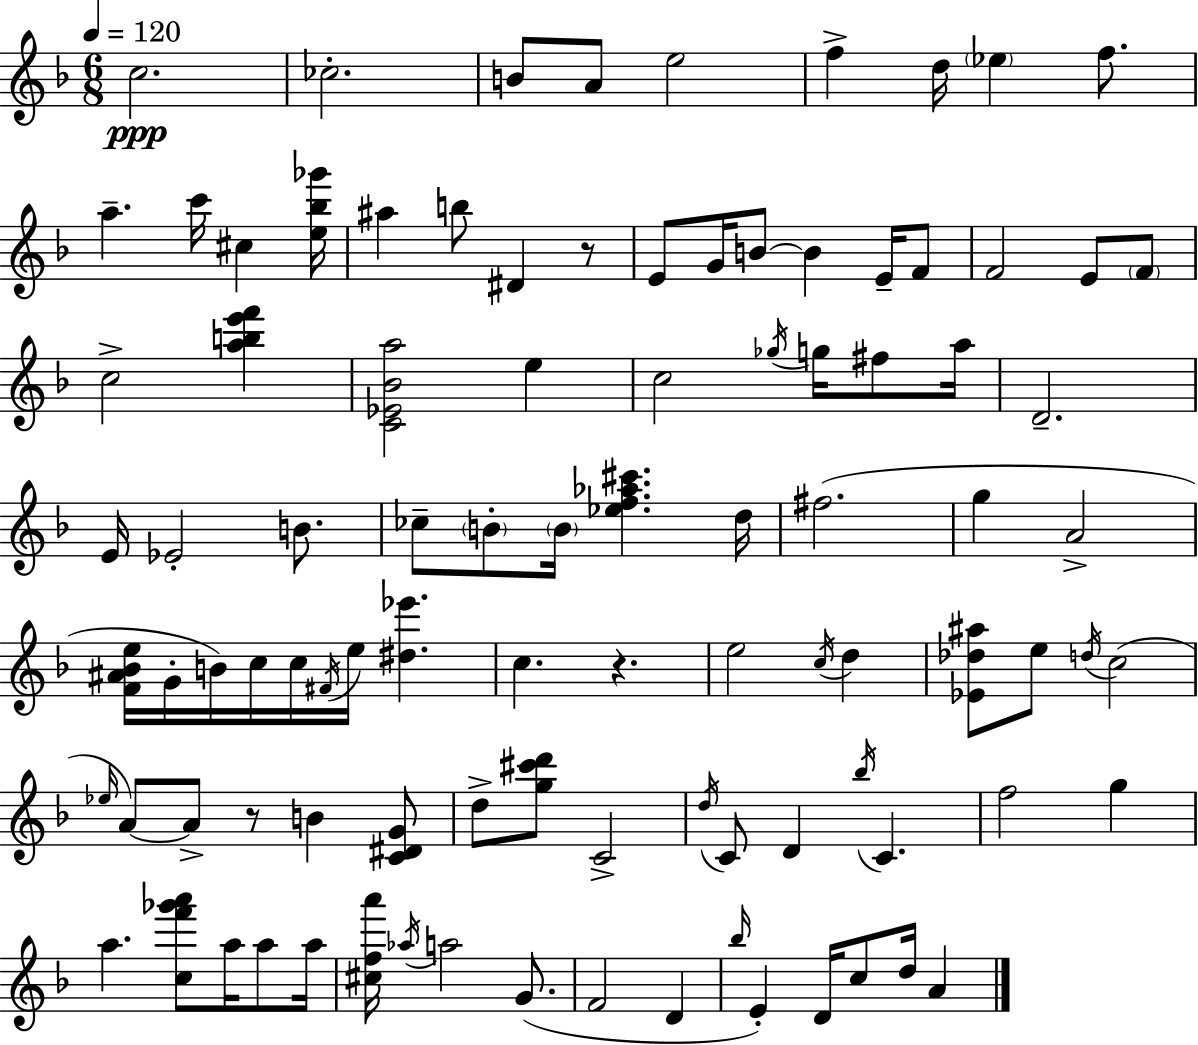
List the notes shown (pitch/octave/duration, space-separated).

C5/h. Cb5/h. B4/e A4/e E5/h F5/q D5/s Eb5/q F5/e. A5/q. C6/s C#5/q [E5,Bb5,Gb6]/s A#5/q B5/e D#4/q R/e E4/e G4/s B4/e B4/q E4/s F4/e F4/h E4/e F4/e C5/h [A5,B5,E6,F6]/q [C4,Eb4,Bb4,A5]/h E5/q C5/h {Gb5/s} G5/s F#5/e A5/s D4/h. E4/s Eb4/h B4/e. Cb5/e B4/e B4/s [Eb5,F5,Ab5,C#6]/q. D5/s F#5/h. G5/q A4/h [F4,A#4,Bb4,E5]/s G4/s B4/s C5/s C5/s {F#4/s} E5/s [D#5,Eb6]/q. C5/q. R/q. E5/h {C5/s} D5/q [Eb4,Db5,A#5]/e E5/e {D5/s} C5/h {Eb5/s} A4/e A4/e R/e B4/q [C4,D#4,G4]/e D5/e [G5,C#6,D6]/e C4/h {D5/s} C4/e D4/q {Bb5/s} C4/q. F5/h G5/q A5/q. [C5,F6,Gb6,A6]/e A5/s A5/e A5/s [C#5,F5,A6]/s {Ab5/s} A5/h G4/e. F4/h D4/q {Bb5/s} E4/q D4/s C5/e D5/s A4/q